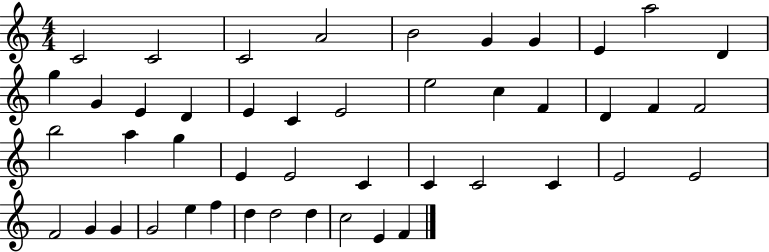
X:1
T:
M:4/4
L:1/8
K:C
C4 C4 | C4 A4 | B4 G2 G2 | E2 a4 D2 |
g2 G2 E2 D2 | E2 C2 E4 | e4 c2 F2 | D2 F2 F4 |
b4 a2 g2 | E2 E4 C2 | C2 C4 C2 | E4 E4 |
F4 G2 G2 | G4 e2 f2 | d2 d4 d2 | c4 E2 F2 |]